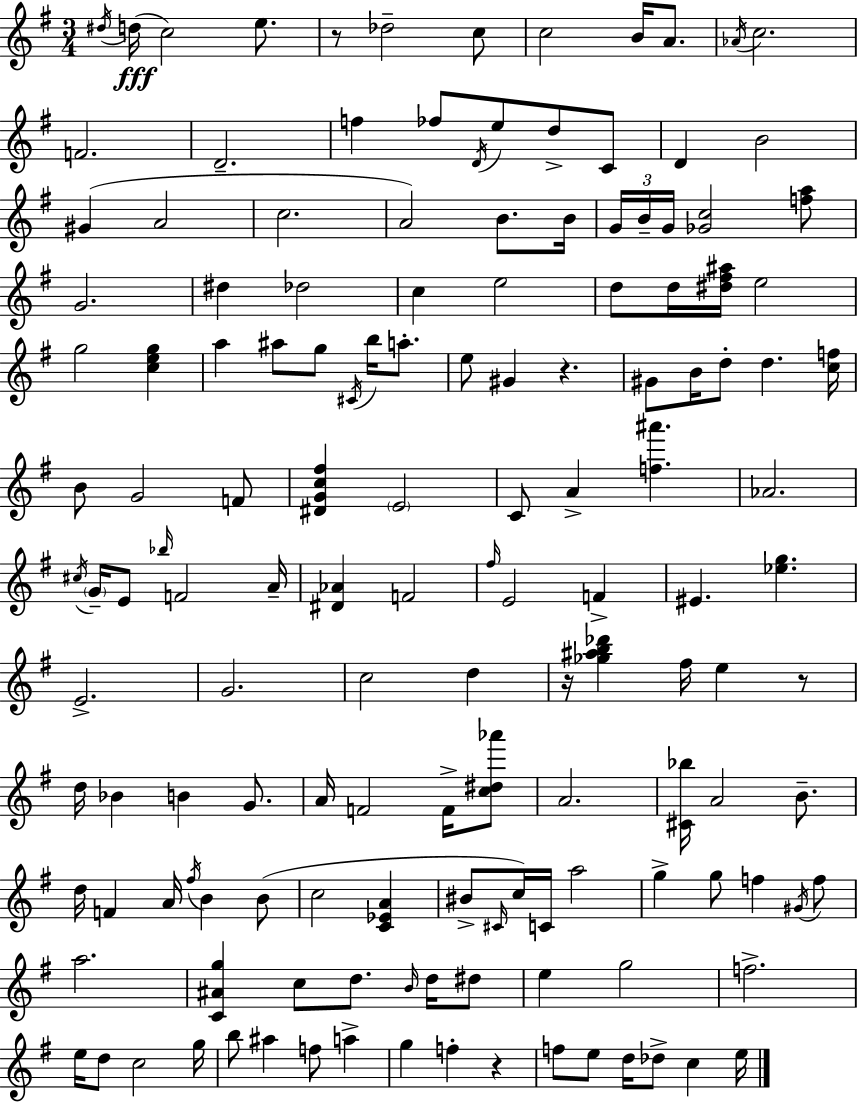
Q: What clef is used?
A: treble